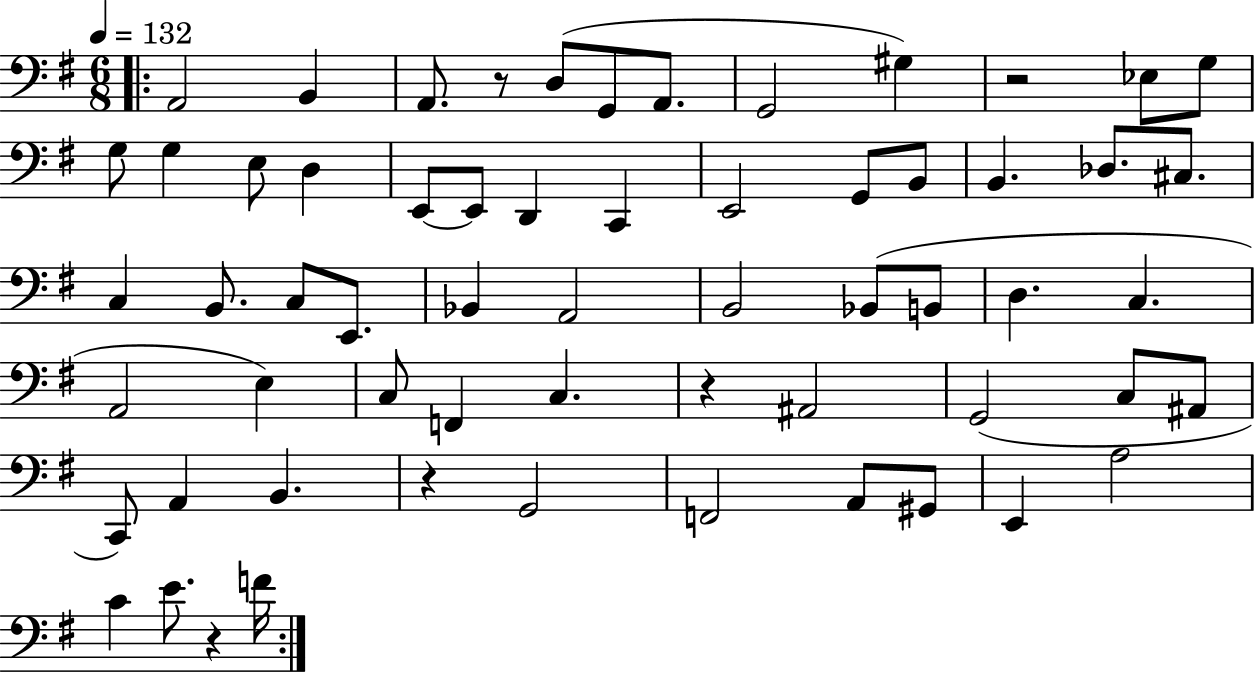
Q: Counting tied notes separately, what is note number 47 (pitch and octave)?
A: B2